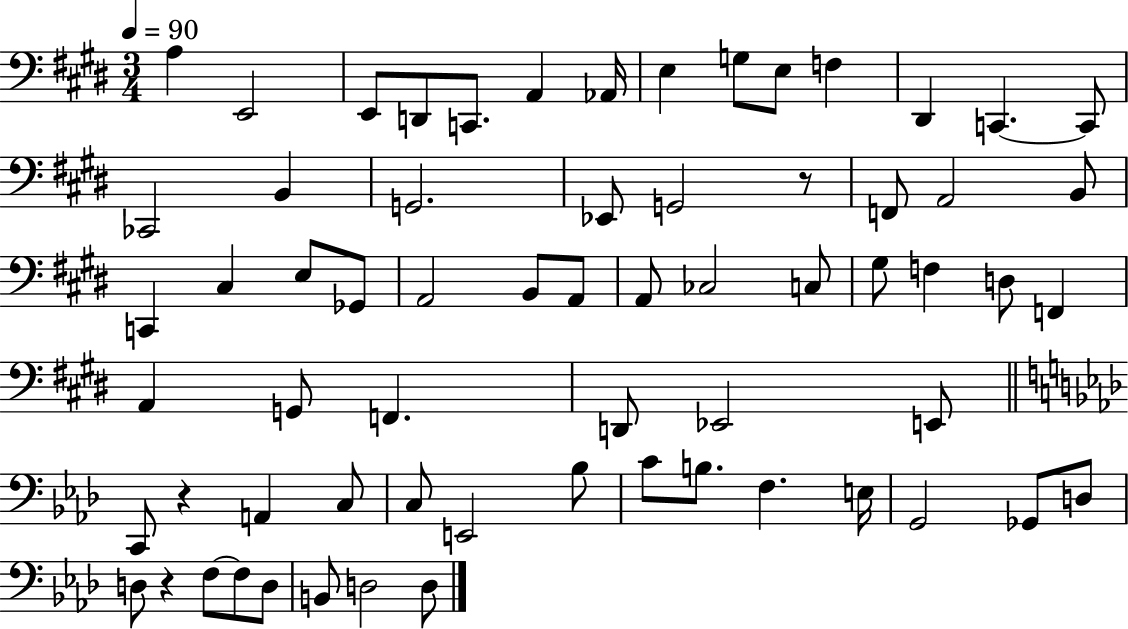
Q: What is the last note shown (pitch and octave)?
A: D3